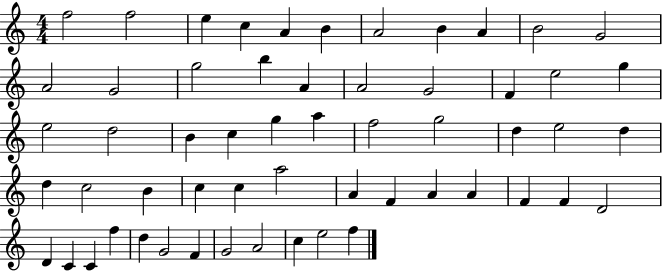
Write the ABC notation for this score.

X:1
T:
M:4/4
L:1/8
K:C
f4 f4 | e2 c2 A2 B2 | A4 B2 A2 | B4 G4 |
A4 G4 | g4 b2 A2 | A4 G4 | F2 e4 g2 |
e4 d4 | B2 c2 g2 a2 | f4 g4 | d2 e4 d2 |
d2 c4 B2 | c2 c2 a4 | A2 F2 A2 A2 | F2 F2 D4 |
D2 C2 C2 f2 | d2 G4 F2 | G4 A4 | c2 e4 f2 |]